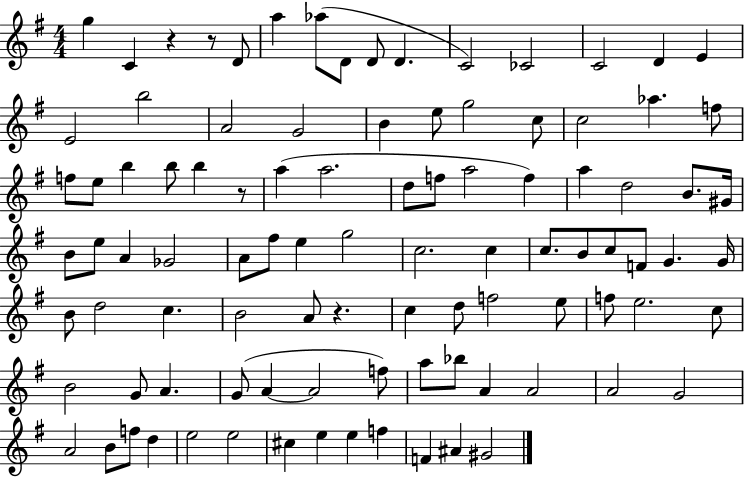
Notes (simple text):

G5/q C4/q R/q R/e D4/e A5/q Ab5/e D4/e D4/e D4/q. C4/h Cb4/h C4/h D4/q E4/q E4/h B5/h A4/h G4/h B4/q E5/e G5/h C5/e C5/h Ab5/q. F5/e F5/e E5/e B5/q B5/e B5/q R/e A5/q A5/h. D5/e F5/e A5/h F5/q A5/q D5/h B4/e. G#4/s B4/e E5/e A4/q Gb4/h A4/e F#5/e E5/q G5/h C5/h. C5/q C5/e. B4/e C5/e F4/e G4/q. G4/s B4/e D5/h C5/q. B4/h A4/e R/q. C5/q D5/e F5/h E5/e F5/e E5/h. C5/e B4/h G4/e A4/q. G4/e A4/q A4/h F5/e A5/e Bb5/e A4/q A4/h A4/h G4/h A4/h B4/e F5/e D5/q E5/h E5/h C#5/q E5/q E5/q F5/q F4/q A#4/q G#4/h